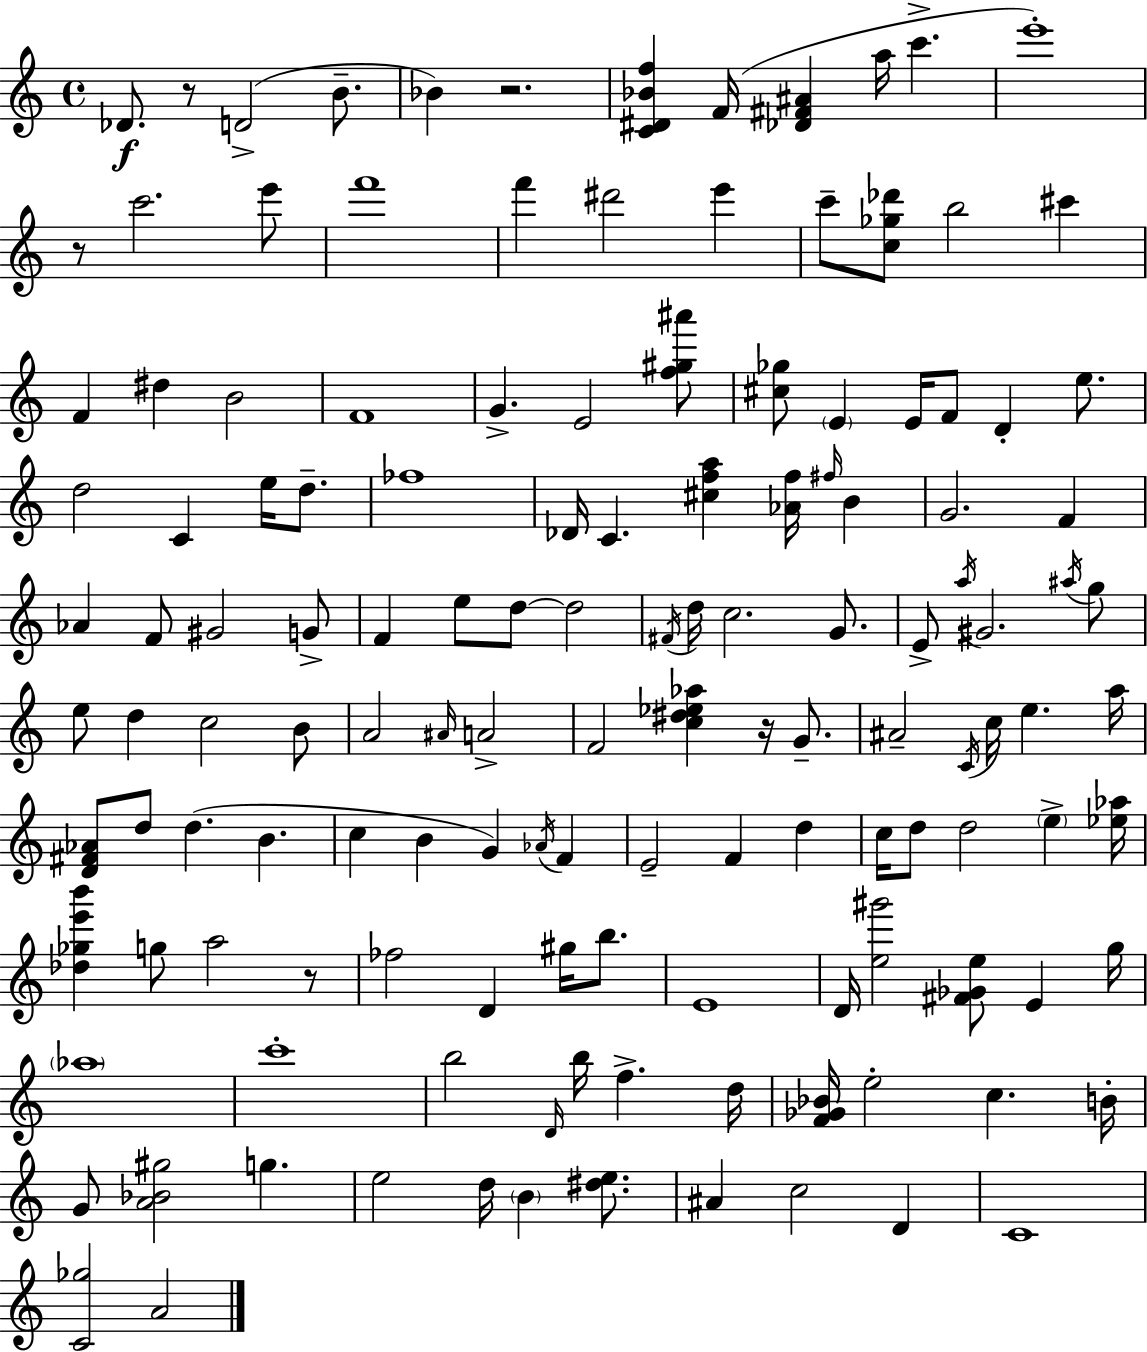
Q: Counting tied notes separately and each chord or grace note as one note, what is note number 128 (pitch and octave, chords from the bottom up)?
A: C5